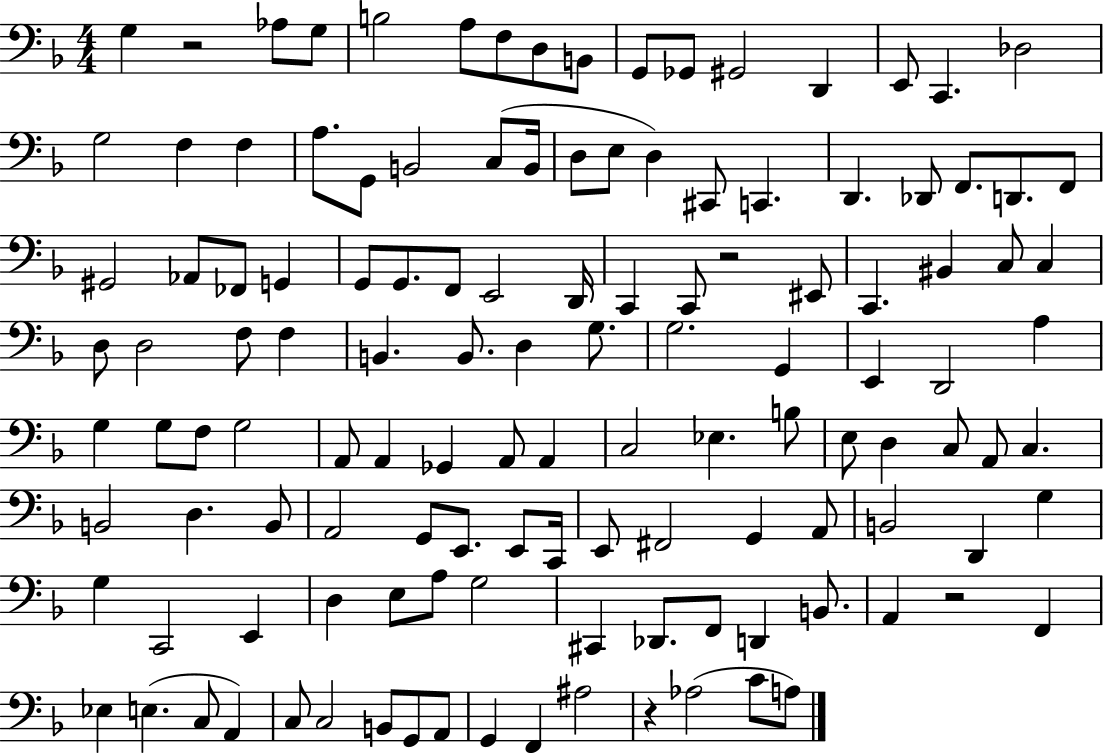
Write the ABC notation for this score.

X:1
T:
M:4/4
L:1/8
K:F clef=bass
G,2 z4 _A, G, | =B,4 A, F, D, =B,, | G,, _G,, ^G,,4 D,,2 | E,, C,,3 _D,4 |
G,4 F,2 F,2 | A,3/2 G,, =B,,4 (C, =B,,/2 | D, E, D,2) ^C,, =C,,3 | D,,3 _D,, F,,3/2 =D,,3/2 F,, |
^G,,4 _A,, _F,, =G,,2 | G,, G,,3/2 F,, E,,4 D,,/2 | C,,2 C,, z4 ^E,, | C,,3 ^B,,2 C, C,2 |
D, D,4 F, F,2 | =B,,3 =B,,3/2 D,2 G,3/2 | G,6 G,,2 | E,,2 D,,4 A,2 |
G,2 G, F, G,4 | A,, A,,2 _G,,2 A,, A,,2 | C,4 _E,3 =B, | E, D,2 C, A,, C,3 |
=B,,4 D,3 =B,, | A,,4 G,, E,,3/2 E,, C,,/2 | E,, ^F,,4 G,,2 A,, | =B,,4 D,,2 G,2 |
G,2 C,,4 E,,2 | D,2 E, A, G,4 | ^C,,2 _D,,3/2 F,, =D,,2 =B,,3/2 | A,,2 z4 F,,2 |
_E,2 (=E,3 C, A,,2) | C, C,4 =B,, G,, A,, | G,,2 F,,2 ^A,4 | z2 (_A,4 C =A,) |]